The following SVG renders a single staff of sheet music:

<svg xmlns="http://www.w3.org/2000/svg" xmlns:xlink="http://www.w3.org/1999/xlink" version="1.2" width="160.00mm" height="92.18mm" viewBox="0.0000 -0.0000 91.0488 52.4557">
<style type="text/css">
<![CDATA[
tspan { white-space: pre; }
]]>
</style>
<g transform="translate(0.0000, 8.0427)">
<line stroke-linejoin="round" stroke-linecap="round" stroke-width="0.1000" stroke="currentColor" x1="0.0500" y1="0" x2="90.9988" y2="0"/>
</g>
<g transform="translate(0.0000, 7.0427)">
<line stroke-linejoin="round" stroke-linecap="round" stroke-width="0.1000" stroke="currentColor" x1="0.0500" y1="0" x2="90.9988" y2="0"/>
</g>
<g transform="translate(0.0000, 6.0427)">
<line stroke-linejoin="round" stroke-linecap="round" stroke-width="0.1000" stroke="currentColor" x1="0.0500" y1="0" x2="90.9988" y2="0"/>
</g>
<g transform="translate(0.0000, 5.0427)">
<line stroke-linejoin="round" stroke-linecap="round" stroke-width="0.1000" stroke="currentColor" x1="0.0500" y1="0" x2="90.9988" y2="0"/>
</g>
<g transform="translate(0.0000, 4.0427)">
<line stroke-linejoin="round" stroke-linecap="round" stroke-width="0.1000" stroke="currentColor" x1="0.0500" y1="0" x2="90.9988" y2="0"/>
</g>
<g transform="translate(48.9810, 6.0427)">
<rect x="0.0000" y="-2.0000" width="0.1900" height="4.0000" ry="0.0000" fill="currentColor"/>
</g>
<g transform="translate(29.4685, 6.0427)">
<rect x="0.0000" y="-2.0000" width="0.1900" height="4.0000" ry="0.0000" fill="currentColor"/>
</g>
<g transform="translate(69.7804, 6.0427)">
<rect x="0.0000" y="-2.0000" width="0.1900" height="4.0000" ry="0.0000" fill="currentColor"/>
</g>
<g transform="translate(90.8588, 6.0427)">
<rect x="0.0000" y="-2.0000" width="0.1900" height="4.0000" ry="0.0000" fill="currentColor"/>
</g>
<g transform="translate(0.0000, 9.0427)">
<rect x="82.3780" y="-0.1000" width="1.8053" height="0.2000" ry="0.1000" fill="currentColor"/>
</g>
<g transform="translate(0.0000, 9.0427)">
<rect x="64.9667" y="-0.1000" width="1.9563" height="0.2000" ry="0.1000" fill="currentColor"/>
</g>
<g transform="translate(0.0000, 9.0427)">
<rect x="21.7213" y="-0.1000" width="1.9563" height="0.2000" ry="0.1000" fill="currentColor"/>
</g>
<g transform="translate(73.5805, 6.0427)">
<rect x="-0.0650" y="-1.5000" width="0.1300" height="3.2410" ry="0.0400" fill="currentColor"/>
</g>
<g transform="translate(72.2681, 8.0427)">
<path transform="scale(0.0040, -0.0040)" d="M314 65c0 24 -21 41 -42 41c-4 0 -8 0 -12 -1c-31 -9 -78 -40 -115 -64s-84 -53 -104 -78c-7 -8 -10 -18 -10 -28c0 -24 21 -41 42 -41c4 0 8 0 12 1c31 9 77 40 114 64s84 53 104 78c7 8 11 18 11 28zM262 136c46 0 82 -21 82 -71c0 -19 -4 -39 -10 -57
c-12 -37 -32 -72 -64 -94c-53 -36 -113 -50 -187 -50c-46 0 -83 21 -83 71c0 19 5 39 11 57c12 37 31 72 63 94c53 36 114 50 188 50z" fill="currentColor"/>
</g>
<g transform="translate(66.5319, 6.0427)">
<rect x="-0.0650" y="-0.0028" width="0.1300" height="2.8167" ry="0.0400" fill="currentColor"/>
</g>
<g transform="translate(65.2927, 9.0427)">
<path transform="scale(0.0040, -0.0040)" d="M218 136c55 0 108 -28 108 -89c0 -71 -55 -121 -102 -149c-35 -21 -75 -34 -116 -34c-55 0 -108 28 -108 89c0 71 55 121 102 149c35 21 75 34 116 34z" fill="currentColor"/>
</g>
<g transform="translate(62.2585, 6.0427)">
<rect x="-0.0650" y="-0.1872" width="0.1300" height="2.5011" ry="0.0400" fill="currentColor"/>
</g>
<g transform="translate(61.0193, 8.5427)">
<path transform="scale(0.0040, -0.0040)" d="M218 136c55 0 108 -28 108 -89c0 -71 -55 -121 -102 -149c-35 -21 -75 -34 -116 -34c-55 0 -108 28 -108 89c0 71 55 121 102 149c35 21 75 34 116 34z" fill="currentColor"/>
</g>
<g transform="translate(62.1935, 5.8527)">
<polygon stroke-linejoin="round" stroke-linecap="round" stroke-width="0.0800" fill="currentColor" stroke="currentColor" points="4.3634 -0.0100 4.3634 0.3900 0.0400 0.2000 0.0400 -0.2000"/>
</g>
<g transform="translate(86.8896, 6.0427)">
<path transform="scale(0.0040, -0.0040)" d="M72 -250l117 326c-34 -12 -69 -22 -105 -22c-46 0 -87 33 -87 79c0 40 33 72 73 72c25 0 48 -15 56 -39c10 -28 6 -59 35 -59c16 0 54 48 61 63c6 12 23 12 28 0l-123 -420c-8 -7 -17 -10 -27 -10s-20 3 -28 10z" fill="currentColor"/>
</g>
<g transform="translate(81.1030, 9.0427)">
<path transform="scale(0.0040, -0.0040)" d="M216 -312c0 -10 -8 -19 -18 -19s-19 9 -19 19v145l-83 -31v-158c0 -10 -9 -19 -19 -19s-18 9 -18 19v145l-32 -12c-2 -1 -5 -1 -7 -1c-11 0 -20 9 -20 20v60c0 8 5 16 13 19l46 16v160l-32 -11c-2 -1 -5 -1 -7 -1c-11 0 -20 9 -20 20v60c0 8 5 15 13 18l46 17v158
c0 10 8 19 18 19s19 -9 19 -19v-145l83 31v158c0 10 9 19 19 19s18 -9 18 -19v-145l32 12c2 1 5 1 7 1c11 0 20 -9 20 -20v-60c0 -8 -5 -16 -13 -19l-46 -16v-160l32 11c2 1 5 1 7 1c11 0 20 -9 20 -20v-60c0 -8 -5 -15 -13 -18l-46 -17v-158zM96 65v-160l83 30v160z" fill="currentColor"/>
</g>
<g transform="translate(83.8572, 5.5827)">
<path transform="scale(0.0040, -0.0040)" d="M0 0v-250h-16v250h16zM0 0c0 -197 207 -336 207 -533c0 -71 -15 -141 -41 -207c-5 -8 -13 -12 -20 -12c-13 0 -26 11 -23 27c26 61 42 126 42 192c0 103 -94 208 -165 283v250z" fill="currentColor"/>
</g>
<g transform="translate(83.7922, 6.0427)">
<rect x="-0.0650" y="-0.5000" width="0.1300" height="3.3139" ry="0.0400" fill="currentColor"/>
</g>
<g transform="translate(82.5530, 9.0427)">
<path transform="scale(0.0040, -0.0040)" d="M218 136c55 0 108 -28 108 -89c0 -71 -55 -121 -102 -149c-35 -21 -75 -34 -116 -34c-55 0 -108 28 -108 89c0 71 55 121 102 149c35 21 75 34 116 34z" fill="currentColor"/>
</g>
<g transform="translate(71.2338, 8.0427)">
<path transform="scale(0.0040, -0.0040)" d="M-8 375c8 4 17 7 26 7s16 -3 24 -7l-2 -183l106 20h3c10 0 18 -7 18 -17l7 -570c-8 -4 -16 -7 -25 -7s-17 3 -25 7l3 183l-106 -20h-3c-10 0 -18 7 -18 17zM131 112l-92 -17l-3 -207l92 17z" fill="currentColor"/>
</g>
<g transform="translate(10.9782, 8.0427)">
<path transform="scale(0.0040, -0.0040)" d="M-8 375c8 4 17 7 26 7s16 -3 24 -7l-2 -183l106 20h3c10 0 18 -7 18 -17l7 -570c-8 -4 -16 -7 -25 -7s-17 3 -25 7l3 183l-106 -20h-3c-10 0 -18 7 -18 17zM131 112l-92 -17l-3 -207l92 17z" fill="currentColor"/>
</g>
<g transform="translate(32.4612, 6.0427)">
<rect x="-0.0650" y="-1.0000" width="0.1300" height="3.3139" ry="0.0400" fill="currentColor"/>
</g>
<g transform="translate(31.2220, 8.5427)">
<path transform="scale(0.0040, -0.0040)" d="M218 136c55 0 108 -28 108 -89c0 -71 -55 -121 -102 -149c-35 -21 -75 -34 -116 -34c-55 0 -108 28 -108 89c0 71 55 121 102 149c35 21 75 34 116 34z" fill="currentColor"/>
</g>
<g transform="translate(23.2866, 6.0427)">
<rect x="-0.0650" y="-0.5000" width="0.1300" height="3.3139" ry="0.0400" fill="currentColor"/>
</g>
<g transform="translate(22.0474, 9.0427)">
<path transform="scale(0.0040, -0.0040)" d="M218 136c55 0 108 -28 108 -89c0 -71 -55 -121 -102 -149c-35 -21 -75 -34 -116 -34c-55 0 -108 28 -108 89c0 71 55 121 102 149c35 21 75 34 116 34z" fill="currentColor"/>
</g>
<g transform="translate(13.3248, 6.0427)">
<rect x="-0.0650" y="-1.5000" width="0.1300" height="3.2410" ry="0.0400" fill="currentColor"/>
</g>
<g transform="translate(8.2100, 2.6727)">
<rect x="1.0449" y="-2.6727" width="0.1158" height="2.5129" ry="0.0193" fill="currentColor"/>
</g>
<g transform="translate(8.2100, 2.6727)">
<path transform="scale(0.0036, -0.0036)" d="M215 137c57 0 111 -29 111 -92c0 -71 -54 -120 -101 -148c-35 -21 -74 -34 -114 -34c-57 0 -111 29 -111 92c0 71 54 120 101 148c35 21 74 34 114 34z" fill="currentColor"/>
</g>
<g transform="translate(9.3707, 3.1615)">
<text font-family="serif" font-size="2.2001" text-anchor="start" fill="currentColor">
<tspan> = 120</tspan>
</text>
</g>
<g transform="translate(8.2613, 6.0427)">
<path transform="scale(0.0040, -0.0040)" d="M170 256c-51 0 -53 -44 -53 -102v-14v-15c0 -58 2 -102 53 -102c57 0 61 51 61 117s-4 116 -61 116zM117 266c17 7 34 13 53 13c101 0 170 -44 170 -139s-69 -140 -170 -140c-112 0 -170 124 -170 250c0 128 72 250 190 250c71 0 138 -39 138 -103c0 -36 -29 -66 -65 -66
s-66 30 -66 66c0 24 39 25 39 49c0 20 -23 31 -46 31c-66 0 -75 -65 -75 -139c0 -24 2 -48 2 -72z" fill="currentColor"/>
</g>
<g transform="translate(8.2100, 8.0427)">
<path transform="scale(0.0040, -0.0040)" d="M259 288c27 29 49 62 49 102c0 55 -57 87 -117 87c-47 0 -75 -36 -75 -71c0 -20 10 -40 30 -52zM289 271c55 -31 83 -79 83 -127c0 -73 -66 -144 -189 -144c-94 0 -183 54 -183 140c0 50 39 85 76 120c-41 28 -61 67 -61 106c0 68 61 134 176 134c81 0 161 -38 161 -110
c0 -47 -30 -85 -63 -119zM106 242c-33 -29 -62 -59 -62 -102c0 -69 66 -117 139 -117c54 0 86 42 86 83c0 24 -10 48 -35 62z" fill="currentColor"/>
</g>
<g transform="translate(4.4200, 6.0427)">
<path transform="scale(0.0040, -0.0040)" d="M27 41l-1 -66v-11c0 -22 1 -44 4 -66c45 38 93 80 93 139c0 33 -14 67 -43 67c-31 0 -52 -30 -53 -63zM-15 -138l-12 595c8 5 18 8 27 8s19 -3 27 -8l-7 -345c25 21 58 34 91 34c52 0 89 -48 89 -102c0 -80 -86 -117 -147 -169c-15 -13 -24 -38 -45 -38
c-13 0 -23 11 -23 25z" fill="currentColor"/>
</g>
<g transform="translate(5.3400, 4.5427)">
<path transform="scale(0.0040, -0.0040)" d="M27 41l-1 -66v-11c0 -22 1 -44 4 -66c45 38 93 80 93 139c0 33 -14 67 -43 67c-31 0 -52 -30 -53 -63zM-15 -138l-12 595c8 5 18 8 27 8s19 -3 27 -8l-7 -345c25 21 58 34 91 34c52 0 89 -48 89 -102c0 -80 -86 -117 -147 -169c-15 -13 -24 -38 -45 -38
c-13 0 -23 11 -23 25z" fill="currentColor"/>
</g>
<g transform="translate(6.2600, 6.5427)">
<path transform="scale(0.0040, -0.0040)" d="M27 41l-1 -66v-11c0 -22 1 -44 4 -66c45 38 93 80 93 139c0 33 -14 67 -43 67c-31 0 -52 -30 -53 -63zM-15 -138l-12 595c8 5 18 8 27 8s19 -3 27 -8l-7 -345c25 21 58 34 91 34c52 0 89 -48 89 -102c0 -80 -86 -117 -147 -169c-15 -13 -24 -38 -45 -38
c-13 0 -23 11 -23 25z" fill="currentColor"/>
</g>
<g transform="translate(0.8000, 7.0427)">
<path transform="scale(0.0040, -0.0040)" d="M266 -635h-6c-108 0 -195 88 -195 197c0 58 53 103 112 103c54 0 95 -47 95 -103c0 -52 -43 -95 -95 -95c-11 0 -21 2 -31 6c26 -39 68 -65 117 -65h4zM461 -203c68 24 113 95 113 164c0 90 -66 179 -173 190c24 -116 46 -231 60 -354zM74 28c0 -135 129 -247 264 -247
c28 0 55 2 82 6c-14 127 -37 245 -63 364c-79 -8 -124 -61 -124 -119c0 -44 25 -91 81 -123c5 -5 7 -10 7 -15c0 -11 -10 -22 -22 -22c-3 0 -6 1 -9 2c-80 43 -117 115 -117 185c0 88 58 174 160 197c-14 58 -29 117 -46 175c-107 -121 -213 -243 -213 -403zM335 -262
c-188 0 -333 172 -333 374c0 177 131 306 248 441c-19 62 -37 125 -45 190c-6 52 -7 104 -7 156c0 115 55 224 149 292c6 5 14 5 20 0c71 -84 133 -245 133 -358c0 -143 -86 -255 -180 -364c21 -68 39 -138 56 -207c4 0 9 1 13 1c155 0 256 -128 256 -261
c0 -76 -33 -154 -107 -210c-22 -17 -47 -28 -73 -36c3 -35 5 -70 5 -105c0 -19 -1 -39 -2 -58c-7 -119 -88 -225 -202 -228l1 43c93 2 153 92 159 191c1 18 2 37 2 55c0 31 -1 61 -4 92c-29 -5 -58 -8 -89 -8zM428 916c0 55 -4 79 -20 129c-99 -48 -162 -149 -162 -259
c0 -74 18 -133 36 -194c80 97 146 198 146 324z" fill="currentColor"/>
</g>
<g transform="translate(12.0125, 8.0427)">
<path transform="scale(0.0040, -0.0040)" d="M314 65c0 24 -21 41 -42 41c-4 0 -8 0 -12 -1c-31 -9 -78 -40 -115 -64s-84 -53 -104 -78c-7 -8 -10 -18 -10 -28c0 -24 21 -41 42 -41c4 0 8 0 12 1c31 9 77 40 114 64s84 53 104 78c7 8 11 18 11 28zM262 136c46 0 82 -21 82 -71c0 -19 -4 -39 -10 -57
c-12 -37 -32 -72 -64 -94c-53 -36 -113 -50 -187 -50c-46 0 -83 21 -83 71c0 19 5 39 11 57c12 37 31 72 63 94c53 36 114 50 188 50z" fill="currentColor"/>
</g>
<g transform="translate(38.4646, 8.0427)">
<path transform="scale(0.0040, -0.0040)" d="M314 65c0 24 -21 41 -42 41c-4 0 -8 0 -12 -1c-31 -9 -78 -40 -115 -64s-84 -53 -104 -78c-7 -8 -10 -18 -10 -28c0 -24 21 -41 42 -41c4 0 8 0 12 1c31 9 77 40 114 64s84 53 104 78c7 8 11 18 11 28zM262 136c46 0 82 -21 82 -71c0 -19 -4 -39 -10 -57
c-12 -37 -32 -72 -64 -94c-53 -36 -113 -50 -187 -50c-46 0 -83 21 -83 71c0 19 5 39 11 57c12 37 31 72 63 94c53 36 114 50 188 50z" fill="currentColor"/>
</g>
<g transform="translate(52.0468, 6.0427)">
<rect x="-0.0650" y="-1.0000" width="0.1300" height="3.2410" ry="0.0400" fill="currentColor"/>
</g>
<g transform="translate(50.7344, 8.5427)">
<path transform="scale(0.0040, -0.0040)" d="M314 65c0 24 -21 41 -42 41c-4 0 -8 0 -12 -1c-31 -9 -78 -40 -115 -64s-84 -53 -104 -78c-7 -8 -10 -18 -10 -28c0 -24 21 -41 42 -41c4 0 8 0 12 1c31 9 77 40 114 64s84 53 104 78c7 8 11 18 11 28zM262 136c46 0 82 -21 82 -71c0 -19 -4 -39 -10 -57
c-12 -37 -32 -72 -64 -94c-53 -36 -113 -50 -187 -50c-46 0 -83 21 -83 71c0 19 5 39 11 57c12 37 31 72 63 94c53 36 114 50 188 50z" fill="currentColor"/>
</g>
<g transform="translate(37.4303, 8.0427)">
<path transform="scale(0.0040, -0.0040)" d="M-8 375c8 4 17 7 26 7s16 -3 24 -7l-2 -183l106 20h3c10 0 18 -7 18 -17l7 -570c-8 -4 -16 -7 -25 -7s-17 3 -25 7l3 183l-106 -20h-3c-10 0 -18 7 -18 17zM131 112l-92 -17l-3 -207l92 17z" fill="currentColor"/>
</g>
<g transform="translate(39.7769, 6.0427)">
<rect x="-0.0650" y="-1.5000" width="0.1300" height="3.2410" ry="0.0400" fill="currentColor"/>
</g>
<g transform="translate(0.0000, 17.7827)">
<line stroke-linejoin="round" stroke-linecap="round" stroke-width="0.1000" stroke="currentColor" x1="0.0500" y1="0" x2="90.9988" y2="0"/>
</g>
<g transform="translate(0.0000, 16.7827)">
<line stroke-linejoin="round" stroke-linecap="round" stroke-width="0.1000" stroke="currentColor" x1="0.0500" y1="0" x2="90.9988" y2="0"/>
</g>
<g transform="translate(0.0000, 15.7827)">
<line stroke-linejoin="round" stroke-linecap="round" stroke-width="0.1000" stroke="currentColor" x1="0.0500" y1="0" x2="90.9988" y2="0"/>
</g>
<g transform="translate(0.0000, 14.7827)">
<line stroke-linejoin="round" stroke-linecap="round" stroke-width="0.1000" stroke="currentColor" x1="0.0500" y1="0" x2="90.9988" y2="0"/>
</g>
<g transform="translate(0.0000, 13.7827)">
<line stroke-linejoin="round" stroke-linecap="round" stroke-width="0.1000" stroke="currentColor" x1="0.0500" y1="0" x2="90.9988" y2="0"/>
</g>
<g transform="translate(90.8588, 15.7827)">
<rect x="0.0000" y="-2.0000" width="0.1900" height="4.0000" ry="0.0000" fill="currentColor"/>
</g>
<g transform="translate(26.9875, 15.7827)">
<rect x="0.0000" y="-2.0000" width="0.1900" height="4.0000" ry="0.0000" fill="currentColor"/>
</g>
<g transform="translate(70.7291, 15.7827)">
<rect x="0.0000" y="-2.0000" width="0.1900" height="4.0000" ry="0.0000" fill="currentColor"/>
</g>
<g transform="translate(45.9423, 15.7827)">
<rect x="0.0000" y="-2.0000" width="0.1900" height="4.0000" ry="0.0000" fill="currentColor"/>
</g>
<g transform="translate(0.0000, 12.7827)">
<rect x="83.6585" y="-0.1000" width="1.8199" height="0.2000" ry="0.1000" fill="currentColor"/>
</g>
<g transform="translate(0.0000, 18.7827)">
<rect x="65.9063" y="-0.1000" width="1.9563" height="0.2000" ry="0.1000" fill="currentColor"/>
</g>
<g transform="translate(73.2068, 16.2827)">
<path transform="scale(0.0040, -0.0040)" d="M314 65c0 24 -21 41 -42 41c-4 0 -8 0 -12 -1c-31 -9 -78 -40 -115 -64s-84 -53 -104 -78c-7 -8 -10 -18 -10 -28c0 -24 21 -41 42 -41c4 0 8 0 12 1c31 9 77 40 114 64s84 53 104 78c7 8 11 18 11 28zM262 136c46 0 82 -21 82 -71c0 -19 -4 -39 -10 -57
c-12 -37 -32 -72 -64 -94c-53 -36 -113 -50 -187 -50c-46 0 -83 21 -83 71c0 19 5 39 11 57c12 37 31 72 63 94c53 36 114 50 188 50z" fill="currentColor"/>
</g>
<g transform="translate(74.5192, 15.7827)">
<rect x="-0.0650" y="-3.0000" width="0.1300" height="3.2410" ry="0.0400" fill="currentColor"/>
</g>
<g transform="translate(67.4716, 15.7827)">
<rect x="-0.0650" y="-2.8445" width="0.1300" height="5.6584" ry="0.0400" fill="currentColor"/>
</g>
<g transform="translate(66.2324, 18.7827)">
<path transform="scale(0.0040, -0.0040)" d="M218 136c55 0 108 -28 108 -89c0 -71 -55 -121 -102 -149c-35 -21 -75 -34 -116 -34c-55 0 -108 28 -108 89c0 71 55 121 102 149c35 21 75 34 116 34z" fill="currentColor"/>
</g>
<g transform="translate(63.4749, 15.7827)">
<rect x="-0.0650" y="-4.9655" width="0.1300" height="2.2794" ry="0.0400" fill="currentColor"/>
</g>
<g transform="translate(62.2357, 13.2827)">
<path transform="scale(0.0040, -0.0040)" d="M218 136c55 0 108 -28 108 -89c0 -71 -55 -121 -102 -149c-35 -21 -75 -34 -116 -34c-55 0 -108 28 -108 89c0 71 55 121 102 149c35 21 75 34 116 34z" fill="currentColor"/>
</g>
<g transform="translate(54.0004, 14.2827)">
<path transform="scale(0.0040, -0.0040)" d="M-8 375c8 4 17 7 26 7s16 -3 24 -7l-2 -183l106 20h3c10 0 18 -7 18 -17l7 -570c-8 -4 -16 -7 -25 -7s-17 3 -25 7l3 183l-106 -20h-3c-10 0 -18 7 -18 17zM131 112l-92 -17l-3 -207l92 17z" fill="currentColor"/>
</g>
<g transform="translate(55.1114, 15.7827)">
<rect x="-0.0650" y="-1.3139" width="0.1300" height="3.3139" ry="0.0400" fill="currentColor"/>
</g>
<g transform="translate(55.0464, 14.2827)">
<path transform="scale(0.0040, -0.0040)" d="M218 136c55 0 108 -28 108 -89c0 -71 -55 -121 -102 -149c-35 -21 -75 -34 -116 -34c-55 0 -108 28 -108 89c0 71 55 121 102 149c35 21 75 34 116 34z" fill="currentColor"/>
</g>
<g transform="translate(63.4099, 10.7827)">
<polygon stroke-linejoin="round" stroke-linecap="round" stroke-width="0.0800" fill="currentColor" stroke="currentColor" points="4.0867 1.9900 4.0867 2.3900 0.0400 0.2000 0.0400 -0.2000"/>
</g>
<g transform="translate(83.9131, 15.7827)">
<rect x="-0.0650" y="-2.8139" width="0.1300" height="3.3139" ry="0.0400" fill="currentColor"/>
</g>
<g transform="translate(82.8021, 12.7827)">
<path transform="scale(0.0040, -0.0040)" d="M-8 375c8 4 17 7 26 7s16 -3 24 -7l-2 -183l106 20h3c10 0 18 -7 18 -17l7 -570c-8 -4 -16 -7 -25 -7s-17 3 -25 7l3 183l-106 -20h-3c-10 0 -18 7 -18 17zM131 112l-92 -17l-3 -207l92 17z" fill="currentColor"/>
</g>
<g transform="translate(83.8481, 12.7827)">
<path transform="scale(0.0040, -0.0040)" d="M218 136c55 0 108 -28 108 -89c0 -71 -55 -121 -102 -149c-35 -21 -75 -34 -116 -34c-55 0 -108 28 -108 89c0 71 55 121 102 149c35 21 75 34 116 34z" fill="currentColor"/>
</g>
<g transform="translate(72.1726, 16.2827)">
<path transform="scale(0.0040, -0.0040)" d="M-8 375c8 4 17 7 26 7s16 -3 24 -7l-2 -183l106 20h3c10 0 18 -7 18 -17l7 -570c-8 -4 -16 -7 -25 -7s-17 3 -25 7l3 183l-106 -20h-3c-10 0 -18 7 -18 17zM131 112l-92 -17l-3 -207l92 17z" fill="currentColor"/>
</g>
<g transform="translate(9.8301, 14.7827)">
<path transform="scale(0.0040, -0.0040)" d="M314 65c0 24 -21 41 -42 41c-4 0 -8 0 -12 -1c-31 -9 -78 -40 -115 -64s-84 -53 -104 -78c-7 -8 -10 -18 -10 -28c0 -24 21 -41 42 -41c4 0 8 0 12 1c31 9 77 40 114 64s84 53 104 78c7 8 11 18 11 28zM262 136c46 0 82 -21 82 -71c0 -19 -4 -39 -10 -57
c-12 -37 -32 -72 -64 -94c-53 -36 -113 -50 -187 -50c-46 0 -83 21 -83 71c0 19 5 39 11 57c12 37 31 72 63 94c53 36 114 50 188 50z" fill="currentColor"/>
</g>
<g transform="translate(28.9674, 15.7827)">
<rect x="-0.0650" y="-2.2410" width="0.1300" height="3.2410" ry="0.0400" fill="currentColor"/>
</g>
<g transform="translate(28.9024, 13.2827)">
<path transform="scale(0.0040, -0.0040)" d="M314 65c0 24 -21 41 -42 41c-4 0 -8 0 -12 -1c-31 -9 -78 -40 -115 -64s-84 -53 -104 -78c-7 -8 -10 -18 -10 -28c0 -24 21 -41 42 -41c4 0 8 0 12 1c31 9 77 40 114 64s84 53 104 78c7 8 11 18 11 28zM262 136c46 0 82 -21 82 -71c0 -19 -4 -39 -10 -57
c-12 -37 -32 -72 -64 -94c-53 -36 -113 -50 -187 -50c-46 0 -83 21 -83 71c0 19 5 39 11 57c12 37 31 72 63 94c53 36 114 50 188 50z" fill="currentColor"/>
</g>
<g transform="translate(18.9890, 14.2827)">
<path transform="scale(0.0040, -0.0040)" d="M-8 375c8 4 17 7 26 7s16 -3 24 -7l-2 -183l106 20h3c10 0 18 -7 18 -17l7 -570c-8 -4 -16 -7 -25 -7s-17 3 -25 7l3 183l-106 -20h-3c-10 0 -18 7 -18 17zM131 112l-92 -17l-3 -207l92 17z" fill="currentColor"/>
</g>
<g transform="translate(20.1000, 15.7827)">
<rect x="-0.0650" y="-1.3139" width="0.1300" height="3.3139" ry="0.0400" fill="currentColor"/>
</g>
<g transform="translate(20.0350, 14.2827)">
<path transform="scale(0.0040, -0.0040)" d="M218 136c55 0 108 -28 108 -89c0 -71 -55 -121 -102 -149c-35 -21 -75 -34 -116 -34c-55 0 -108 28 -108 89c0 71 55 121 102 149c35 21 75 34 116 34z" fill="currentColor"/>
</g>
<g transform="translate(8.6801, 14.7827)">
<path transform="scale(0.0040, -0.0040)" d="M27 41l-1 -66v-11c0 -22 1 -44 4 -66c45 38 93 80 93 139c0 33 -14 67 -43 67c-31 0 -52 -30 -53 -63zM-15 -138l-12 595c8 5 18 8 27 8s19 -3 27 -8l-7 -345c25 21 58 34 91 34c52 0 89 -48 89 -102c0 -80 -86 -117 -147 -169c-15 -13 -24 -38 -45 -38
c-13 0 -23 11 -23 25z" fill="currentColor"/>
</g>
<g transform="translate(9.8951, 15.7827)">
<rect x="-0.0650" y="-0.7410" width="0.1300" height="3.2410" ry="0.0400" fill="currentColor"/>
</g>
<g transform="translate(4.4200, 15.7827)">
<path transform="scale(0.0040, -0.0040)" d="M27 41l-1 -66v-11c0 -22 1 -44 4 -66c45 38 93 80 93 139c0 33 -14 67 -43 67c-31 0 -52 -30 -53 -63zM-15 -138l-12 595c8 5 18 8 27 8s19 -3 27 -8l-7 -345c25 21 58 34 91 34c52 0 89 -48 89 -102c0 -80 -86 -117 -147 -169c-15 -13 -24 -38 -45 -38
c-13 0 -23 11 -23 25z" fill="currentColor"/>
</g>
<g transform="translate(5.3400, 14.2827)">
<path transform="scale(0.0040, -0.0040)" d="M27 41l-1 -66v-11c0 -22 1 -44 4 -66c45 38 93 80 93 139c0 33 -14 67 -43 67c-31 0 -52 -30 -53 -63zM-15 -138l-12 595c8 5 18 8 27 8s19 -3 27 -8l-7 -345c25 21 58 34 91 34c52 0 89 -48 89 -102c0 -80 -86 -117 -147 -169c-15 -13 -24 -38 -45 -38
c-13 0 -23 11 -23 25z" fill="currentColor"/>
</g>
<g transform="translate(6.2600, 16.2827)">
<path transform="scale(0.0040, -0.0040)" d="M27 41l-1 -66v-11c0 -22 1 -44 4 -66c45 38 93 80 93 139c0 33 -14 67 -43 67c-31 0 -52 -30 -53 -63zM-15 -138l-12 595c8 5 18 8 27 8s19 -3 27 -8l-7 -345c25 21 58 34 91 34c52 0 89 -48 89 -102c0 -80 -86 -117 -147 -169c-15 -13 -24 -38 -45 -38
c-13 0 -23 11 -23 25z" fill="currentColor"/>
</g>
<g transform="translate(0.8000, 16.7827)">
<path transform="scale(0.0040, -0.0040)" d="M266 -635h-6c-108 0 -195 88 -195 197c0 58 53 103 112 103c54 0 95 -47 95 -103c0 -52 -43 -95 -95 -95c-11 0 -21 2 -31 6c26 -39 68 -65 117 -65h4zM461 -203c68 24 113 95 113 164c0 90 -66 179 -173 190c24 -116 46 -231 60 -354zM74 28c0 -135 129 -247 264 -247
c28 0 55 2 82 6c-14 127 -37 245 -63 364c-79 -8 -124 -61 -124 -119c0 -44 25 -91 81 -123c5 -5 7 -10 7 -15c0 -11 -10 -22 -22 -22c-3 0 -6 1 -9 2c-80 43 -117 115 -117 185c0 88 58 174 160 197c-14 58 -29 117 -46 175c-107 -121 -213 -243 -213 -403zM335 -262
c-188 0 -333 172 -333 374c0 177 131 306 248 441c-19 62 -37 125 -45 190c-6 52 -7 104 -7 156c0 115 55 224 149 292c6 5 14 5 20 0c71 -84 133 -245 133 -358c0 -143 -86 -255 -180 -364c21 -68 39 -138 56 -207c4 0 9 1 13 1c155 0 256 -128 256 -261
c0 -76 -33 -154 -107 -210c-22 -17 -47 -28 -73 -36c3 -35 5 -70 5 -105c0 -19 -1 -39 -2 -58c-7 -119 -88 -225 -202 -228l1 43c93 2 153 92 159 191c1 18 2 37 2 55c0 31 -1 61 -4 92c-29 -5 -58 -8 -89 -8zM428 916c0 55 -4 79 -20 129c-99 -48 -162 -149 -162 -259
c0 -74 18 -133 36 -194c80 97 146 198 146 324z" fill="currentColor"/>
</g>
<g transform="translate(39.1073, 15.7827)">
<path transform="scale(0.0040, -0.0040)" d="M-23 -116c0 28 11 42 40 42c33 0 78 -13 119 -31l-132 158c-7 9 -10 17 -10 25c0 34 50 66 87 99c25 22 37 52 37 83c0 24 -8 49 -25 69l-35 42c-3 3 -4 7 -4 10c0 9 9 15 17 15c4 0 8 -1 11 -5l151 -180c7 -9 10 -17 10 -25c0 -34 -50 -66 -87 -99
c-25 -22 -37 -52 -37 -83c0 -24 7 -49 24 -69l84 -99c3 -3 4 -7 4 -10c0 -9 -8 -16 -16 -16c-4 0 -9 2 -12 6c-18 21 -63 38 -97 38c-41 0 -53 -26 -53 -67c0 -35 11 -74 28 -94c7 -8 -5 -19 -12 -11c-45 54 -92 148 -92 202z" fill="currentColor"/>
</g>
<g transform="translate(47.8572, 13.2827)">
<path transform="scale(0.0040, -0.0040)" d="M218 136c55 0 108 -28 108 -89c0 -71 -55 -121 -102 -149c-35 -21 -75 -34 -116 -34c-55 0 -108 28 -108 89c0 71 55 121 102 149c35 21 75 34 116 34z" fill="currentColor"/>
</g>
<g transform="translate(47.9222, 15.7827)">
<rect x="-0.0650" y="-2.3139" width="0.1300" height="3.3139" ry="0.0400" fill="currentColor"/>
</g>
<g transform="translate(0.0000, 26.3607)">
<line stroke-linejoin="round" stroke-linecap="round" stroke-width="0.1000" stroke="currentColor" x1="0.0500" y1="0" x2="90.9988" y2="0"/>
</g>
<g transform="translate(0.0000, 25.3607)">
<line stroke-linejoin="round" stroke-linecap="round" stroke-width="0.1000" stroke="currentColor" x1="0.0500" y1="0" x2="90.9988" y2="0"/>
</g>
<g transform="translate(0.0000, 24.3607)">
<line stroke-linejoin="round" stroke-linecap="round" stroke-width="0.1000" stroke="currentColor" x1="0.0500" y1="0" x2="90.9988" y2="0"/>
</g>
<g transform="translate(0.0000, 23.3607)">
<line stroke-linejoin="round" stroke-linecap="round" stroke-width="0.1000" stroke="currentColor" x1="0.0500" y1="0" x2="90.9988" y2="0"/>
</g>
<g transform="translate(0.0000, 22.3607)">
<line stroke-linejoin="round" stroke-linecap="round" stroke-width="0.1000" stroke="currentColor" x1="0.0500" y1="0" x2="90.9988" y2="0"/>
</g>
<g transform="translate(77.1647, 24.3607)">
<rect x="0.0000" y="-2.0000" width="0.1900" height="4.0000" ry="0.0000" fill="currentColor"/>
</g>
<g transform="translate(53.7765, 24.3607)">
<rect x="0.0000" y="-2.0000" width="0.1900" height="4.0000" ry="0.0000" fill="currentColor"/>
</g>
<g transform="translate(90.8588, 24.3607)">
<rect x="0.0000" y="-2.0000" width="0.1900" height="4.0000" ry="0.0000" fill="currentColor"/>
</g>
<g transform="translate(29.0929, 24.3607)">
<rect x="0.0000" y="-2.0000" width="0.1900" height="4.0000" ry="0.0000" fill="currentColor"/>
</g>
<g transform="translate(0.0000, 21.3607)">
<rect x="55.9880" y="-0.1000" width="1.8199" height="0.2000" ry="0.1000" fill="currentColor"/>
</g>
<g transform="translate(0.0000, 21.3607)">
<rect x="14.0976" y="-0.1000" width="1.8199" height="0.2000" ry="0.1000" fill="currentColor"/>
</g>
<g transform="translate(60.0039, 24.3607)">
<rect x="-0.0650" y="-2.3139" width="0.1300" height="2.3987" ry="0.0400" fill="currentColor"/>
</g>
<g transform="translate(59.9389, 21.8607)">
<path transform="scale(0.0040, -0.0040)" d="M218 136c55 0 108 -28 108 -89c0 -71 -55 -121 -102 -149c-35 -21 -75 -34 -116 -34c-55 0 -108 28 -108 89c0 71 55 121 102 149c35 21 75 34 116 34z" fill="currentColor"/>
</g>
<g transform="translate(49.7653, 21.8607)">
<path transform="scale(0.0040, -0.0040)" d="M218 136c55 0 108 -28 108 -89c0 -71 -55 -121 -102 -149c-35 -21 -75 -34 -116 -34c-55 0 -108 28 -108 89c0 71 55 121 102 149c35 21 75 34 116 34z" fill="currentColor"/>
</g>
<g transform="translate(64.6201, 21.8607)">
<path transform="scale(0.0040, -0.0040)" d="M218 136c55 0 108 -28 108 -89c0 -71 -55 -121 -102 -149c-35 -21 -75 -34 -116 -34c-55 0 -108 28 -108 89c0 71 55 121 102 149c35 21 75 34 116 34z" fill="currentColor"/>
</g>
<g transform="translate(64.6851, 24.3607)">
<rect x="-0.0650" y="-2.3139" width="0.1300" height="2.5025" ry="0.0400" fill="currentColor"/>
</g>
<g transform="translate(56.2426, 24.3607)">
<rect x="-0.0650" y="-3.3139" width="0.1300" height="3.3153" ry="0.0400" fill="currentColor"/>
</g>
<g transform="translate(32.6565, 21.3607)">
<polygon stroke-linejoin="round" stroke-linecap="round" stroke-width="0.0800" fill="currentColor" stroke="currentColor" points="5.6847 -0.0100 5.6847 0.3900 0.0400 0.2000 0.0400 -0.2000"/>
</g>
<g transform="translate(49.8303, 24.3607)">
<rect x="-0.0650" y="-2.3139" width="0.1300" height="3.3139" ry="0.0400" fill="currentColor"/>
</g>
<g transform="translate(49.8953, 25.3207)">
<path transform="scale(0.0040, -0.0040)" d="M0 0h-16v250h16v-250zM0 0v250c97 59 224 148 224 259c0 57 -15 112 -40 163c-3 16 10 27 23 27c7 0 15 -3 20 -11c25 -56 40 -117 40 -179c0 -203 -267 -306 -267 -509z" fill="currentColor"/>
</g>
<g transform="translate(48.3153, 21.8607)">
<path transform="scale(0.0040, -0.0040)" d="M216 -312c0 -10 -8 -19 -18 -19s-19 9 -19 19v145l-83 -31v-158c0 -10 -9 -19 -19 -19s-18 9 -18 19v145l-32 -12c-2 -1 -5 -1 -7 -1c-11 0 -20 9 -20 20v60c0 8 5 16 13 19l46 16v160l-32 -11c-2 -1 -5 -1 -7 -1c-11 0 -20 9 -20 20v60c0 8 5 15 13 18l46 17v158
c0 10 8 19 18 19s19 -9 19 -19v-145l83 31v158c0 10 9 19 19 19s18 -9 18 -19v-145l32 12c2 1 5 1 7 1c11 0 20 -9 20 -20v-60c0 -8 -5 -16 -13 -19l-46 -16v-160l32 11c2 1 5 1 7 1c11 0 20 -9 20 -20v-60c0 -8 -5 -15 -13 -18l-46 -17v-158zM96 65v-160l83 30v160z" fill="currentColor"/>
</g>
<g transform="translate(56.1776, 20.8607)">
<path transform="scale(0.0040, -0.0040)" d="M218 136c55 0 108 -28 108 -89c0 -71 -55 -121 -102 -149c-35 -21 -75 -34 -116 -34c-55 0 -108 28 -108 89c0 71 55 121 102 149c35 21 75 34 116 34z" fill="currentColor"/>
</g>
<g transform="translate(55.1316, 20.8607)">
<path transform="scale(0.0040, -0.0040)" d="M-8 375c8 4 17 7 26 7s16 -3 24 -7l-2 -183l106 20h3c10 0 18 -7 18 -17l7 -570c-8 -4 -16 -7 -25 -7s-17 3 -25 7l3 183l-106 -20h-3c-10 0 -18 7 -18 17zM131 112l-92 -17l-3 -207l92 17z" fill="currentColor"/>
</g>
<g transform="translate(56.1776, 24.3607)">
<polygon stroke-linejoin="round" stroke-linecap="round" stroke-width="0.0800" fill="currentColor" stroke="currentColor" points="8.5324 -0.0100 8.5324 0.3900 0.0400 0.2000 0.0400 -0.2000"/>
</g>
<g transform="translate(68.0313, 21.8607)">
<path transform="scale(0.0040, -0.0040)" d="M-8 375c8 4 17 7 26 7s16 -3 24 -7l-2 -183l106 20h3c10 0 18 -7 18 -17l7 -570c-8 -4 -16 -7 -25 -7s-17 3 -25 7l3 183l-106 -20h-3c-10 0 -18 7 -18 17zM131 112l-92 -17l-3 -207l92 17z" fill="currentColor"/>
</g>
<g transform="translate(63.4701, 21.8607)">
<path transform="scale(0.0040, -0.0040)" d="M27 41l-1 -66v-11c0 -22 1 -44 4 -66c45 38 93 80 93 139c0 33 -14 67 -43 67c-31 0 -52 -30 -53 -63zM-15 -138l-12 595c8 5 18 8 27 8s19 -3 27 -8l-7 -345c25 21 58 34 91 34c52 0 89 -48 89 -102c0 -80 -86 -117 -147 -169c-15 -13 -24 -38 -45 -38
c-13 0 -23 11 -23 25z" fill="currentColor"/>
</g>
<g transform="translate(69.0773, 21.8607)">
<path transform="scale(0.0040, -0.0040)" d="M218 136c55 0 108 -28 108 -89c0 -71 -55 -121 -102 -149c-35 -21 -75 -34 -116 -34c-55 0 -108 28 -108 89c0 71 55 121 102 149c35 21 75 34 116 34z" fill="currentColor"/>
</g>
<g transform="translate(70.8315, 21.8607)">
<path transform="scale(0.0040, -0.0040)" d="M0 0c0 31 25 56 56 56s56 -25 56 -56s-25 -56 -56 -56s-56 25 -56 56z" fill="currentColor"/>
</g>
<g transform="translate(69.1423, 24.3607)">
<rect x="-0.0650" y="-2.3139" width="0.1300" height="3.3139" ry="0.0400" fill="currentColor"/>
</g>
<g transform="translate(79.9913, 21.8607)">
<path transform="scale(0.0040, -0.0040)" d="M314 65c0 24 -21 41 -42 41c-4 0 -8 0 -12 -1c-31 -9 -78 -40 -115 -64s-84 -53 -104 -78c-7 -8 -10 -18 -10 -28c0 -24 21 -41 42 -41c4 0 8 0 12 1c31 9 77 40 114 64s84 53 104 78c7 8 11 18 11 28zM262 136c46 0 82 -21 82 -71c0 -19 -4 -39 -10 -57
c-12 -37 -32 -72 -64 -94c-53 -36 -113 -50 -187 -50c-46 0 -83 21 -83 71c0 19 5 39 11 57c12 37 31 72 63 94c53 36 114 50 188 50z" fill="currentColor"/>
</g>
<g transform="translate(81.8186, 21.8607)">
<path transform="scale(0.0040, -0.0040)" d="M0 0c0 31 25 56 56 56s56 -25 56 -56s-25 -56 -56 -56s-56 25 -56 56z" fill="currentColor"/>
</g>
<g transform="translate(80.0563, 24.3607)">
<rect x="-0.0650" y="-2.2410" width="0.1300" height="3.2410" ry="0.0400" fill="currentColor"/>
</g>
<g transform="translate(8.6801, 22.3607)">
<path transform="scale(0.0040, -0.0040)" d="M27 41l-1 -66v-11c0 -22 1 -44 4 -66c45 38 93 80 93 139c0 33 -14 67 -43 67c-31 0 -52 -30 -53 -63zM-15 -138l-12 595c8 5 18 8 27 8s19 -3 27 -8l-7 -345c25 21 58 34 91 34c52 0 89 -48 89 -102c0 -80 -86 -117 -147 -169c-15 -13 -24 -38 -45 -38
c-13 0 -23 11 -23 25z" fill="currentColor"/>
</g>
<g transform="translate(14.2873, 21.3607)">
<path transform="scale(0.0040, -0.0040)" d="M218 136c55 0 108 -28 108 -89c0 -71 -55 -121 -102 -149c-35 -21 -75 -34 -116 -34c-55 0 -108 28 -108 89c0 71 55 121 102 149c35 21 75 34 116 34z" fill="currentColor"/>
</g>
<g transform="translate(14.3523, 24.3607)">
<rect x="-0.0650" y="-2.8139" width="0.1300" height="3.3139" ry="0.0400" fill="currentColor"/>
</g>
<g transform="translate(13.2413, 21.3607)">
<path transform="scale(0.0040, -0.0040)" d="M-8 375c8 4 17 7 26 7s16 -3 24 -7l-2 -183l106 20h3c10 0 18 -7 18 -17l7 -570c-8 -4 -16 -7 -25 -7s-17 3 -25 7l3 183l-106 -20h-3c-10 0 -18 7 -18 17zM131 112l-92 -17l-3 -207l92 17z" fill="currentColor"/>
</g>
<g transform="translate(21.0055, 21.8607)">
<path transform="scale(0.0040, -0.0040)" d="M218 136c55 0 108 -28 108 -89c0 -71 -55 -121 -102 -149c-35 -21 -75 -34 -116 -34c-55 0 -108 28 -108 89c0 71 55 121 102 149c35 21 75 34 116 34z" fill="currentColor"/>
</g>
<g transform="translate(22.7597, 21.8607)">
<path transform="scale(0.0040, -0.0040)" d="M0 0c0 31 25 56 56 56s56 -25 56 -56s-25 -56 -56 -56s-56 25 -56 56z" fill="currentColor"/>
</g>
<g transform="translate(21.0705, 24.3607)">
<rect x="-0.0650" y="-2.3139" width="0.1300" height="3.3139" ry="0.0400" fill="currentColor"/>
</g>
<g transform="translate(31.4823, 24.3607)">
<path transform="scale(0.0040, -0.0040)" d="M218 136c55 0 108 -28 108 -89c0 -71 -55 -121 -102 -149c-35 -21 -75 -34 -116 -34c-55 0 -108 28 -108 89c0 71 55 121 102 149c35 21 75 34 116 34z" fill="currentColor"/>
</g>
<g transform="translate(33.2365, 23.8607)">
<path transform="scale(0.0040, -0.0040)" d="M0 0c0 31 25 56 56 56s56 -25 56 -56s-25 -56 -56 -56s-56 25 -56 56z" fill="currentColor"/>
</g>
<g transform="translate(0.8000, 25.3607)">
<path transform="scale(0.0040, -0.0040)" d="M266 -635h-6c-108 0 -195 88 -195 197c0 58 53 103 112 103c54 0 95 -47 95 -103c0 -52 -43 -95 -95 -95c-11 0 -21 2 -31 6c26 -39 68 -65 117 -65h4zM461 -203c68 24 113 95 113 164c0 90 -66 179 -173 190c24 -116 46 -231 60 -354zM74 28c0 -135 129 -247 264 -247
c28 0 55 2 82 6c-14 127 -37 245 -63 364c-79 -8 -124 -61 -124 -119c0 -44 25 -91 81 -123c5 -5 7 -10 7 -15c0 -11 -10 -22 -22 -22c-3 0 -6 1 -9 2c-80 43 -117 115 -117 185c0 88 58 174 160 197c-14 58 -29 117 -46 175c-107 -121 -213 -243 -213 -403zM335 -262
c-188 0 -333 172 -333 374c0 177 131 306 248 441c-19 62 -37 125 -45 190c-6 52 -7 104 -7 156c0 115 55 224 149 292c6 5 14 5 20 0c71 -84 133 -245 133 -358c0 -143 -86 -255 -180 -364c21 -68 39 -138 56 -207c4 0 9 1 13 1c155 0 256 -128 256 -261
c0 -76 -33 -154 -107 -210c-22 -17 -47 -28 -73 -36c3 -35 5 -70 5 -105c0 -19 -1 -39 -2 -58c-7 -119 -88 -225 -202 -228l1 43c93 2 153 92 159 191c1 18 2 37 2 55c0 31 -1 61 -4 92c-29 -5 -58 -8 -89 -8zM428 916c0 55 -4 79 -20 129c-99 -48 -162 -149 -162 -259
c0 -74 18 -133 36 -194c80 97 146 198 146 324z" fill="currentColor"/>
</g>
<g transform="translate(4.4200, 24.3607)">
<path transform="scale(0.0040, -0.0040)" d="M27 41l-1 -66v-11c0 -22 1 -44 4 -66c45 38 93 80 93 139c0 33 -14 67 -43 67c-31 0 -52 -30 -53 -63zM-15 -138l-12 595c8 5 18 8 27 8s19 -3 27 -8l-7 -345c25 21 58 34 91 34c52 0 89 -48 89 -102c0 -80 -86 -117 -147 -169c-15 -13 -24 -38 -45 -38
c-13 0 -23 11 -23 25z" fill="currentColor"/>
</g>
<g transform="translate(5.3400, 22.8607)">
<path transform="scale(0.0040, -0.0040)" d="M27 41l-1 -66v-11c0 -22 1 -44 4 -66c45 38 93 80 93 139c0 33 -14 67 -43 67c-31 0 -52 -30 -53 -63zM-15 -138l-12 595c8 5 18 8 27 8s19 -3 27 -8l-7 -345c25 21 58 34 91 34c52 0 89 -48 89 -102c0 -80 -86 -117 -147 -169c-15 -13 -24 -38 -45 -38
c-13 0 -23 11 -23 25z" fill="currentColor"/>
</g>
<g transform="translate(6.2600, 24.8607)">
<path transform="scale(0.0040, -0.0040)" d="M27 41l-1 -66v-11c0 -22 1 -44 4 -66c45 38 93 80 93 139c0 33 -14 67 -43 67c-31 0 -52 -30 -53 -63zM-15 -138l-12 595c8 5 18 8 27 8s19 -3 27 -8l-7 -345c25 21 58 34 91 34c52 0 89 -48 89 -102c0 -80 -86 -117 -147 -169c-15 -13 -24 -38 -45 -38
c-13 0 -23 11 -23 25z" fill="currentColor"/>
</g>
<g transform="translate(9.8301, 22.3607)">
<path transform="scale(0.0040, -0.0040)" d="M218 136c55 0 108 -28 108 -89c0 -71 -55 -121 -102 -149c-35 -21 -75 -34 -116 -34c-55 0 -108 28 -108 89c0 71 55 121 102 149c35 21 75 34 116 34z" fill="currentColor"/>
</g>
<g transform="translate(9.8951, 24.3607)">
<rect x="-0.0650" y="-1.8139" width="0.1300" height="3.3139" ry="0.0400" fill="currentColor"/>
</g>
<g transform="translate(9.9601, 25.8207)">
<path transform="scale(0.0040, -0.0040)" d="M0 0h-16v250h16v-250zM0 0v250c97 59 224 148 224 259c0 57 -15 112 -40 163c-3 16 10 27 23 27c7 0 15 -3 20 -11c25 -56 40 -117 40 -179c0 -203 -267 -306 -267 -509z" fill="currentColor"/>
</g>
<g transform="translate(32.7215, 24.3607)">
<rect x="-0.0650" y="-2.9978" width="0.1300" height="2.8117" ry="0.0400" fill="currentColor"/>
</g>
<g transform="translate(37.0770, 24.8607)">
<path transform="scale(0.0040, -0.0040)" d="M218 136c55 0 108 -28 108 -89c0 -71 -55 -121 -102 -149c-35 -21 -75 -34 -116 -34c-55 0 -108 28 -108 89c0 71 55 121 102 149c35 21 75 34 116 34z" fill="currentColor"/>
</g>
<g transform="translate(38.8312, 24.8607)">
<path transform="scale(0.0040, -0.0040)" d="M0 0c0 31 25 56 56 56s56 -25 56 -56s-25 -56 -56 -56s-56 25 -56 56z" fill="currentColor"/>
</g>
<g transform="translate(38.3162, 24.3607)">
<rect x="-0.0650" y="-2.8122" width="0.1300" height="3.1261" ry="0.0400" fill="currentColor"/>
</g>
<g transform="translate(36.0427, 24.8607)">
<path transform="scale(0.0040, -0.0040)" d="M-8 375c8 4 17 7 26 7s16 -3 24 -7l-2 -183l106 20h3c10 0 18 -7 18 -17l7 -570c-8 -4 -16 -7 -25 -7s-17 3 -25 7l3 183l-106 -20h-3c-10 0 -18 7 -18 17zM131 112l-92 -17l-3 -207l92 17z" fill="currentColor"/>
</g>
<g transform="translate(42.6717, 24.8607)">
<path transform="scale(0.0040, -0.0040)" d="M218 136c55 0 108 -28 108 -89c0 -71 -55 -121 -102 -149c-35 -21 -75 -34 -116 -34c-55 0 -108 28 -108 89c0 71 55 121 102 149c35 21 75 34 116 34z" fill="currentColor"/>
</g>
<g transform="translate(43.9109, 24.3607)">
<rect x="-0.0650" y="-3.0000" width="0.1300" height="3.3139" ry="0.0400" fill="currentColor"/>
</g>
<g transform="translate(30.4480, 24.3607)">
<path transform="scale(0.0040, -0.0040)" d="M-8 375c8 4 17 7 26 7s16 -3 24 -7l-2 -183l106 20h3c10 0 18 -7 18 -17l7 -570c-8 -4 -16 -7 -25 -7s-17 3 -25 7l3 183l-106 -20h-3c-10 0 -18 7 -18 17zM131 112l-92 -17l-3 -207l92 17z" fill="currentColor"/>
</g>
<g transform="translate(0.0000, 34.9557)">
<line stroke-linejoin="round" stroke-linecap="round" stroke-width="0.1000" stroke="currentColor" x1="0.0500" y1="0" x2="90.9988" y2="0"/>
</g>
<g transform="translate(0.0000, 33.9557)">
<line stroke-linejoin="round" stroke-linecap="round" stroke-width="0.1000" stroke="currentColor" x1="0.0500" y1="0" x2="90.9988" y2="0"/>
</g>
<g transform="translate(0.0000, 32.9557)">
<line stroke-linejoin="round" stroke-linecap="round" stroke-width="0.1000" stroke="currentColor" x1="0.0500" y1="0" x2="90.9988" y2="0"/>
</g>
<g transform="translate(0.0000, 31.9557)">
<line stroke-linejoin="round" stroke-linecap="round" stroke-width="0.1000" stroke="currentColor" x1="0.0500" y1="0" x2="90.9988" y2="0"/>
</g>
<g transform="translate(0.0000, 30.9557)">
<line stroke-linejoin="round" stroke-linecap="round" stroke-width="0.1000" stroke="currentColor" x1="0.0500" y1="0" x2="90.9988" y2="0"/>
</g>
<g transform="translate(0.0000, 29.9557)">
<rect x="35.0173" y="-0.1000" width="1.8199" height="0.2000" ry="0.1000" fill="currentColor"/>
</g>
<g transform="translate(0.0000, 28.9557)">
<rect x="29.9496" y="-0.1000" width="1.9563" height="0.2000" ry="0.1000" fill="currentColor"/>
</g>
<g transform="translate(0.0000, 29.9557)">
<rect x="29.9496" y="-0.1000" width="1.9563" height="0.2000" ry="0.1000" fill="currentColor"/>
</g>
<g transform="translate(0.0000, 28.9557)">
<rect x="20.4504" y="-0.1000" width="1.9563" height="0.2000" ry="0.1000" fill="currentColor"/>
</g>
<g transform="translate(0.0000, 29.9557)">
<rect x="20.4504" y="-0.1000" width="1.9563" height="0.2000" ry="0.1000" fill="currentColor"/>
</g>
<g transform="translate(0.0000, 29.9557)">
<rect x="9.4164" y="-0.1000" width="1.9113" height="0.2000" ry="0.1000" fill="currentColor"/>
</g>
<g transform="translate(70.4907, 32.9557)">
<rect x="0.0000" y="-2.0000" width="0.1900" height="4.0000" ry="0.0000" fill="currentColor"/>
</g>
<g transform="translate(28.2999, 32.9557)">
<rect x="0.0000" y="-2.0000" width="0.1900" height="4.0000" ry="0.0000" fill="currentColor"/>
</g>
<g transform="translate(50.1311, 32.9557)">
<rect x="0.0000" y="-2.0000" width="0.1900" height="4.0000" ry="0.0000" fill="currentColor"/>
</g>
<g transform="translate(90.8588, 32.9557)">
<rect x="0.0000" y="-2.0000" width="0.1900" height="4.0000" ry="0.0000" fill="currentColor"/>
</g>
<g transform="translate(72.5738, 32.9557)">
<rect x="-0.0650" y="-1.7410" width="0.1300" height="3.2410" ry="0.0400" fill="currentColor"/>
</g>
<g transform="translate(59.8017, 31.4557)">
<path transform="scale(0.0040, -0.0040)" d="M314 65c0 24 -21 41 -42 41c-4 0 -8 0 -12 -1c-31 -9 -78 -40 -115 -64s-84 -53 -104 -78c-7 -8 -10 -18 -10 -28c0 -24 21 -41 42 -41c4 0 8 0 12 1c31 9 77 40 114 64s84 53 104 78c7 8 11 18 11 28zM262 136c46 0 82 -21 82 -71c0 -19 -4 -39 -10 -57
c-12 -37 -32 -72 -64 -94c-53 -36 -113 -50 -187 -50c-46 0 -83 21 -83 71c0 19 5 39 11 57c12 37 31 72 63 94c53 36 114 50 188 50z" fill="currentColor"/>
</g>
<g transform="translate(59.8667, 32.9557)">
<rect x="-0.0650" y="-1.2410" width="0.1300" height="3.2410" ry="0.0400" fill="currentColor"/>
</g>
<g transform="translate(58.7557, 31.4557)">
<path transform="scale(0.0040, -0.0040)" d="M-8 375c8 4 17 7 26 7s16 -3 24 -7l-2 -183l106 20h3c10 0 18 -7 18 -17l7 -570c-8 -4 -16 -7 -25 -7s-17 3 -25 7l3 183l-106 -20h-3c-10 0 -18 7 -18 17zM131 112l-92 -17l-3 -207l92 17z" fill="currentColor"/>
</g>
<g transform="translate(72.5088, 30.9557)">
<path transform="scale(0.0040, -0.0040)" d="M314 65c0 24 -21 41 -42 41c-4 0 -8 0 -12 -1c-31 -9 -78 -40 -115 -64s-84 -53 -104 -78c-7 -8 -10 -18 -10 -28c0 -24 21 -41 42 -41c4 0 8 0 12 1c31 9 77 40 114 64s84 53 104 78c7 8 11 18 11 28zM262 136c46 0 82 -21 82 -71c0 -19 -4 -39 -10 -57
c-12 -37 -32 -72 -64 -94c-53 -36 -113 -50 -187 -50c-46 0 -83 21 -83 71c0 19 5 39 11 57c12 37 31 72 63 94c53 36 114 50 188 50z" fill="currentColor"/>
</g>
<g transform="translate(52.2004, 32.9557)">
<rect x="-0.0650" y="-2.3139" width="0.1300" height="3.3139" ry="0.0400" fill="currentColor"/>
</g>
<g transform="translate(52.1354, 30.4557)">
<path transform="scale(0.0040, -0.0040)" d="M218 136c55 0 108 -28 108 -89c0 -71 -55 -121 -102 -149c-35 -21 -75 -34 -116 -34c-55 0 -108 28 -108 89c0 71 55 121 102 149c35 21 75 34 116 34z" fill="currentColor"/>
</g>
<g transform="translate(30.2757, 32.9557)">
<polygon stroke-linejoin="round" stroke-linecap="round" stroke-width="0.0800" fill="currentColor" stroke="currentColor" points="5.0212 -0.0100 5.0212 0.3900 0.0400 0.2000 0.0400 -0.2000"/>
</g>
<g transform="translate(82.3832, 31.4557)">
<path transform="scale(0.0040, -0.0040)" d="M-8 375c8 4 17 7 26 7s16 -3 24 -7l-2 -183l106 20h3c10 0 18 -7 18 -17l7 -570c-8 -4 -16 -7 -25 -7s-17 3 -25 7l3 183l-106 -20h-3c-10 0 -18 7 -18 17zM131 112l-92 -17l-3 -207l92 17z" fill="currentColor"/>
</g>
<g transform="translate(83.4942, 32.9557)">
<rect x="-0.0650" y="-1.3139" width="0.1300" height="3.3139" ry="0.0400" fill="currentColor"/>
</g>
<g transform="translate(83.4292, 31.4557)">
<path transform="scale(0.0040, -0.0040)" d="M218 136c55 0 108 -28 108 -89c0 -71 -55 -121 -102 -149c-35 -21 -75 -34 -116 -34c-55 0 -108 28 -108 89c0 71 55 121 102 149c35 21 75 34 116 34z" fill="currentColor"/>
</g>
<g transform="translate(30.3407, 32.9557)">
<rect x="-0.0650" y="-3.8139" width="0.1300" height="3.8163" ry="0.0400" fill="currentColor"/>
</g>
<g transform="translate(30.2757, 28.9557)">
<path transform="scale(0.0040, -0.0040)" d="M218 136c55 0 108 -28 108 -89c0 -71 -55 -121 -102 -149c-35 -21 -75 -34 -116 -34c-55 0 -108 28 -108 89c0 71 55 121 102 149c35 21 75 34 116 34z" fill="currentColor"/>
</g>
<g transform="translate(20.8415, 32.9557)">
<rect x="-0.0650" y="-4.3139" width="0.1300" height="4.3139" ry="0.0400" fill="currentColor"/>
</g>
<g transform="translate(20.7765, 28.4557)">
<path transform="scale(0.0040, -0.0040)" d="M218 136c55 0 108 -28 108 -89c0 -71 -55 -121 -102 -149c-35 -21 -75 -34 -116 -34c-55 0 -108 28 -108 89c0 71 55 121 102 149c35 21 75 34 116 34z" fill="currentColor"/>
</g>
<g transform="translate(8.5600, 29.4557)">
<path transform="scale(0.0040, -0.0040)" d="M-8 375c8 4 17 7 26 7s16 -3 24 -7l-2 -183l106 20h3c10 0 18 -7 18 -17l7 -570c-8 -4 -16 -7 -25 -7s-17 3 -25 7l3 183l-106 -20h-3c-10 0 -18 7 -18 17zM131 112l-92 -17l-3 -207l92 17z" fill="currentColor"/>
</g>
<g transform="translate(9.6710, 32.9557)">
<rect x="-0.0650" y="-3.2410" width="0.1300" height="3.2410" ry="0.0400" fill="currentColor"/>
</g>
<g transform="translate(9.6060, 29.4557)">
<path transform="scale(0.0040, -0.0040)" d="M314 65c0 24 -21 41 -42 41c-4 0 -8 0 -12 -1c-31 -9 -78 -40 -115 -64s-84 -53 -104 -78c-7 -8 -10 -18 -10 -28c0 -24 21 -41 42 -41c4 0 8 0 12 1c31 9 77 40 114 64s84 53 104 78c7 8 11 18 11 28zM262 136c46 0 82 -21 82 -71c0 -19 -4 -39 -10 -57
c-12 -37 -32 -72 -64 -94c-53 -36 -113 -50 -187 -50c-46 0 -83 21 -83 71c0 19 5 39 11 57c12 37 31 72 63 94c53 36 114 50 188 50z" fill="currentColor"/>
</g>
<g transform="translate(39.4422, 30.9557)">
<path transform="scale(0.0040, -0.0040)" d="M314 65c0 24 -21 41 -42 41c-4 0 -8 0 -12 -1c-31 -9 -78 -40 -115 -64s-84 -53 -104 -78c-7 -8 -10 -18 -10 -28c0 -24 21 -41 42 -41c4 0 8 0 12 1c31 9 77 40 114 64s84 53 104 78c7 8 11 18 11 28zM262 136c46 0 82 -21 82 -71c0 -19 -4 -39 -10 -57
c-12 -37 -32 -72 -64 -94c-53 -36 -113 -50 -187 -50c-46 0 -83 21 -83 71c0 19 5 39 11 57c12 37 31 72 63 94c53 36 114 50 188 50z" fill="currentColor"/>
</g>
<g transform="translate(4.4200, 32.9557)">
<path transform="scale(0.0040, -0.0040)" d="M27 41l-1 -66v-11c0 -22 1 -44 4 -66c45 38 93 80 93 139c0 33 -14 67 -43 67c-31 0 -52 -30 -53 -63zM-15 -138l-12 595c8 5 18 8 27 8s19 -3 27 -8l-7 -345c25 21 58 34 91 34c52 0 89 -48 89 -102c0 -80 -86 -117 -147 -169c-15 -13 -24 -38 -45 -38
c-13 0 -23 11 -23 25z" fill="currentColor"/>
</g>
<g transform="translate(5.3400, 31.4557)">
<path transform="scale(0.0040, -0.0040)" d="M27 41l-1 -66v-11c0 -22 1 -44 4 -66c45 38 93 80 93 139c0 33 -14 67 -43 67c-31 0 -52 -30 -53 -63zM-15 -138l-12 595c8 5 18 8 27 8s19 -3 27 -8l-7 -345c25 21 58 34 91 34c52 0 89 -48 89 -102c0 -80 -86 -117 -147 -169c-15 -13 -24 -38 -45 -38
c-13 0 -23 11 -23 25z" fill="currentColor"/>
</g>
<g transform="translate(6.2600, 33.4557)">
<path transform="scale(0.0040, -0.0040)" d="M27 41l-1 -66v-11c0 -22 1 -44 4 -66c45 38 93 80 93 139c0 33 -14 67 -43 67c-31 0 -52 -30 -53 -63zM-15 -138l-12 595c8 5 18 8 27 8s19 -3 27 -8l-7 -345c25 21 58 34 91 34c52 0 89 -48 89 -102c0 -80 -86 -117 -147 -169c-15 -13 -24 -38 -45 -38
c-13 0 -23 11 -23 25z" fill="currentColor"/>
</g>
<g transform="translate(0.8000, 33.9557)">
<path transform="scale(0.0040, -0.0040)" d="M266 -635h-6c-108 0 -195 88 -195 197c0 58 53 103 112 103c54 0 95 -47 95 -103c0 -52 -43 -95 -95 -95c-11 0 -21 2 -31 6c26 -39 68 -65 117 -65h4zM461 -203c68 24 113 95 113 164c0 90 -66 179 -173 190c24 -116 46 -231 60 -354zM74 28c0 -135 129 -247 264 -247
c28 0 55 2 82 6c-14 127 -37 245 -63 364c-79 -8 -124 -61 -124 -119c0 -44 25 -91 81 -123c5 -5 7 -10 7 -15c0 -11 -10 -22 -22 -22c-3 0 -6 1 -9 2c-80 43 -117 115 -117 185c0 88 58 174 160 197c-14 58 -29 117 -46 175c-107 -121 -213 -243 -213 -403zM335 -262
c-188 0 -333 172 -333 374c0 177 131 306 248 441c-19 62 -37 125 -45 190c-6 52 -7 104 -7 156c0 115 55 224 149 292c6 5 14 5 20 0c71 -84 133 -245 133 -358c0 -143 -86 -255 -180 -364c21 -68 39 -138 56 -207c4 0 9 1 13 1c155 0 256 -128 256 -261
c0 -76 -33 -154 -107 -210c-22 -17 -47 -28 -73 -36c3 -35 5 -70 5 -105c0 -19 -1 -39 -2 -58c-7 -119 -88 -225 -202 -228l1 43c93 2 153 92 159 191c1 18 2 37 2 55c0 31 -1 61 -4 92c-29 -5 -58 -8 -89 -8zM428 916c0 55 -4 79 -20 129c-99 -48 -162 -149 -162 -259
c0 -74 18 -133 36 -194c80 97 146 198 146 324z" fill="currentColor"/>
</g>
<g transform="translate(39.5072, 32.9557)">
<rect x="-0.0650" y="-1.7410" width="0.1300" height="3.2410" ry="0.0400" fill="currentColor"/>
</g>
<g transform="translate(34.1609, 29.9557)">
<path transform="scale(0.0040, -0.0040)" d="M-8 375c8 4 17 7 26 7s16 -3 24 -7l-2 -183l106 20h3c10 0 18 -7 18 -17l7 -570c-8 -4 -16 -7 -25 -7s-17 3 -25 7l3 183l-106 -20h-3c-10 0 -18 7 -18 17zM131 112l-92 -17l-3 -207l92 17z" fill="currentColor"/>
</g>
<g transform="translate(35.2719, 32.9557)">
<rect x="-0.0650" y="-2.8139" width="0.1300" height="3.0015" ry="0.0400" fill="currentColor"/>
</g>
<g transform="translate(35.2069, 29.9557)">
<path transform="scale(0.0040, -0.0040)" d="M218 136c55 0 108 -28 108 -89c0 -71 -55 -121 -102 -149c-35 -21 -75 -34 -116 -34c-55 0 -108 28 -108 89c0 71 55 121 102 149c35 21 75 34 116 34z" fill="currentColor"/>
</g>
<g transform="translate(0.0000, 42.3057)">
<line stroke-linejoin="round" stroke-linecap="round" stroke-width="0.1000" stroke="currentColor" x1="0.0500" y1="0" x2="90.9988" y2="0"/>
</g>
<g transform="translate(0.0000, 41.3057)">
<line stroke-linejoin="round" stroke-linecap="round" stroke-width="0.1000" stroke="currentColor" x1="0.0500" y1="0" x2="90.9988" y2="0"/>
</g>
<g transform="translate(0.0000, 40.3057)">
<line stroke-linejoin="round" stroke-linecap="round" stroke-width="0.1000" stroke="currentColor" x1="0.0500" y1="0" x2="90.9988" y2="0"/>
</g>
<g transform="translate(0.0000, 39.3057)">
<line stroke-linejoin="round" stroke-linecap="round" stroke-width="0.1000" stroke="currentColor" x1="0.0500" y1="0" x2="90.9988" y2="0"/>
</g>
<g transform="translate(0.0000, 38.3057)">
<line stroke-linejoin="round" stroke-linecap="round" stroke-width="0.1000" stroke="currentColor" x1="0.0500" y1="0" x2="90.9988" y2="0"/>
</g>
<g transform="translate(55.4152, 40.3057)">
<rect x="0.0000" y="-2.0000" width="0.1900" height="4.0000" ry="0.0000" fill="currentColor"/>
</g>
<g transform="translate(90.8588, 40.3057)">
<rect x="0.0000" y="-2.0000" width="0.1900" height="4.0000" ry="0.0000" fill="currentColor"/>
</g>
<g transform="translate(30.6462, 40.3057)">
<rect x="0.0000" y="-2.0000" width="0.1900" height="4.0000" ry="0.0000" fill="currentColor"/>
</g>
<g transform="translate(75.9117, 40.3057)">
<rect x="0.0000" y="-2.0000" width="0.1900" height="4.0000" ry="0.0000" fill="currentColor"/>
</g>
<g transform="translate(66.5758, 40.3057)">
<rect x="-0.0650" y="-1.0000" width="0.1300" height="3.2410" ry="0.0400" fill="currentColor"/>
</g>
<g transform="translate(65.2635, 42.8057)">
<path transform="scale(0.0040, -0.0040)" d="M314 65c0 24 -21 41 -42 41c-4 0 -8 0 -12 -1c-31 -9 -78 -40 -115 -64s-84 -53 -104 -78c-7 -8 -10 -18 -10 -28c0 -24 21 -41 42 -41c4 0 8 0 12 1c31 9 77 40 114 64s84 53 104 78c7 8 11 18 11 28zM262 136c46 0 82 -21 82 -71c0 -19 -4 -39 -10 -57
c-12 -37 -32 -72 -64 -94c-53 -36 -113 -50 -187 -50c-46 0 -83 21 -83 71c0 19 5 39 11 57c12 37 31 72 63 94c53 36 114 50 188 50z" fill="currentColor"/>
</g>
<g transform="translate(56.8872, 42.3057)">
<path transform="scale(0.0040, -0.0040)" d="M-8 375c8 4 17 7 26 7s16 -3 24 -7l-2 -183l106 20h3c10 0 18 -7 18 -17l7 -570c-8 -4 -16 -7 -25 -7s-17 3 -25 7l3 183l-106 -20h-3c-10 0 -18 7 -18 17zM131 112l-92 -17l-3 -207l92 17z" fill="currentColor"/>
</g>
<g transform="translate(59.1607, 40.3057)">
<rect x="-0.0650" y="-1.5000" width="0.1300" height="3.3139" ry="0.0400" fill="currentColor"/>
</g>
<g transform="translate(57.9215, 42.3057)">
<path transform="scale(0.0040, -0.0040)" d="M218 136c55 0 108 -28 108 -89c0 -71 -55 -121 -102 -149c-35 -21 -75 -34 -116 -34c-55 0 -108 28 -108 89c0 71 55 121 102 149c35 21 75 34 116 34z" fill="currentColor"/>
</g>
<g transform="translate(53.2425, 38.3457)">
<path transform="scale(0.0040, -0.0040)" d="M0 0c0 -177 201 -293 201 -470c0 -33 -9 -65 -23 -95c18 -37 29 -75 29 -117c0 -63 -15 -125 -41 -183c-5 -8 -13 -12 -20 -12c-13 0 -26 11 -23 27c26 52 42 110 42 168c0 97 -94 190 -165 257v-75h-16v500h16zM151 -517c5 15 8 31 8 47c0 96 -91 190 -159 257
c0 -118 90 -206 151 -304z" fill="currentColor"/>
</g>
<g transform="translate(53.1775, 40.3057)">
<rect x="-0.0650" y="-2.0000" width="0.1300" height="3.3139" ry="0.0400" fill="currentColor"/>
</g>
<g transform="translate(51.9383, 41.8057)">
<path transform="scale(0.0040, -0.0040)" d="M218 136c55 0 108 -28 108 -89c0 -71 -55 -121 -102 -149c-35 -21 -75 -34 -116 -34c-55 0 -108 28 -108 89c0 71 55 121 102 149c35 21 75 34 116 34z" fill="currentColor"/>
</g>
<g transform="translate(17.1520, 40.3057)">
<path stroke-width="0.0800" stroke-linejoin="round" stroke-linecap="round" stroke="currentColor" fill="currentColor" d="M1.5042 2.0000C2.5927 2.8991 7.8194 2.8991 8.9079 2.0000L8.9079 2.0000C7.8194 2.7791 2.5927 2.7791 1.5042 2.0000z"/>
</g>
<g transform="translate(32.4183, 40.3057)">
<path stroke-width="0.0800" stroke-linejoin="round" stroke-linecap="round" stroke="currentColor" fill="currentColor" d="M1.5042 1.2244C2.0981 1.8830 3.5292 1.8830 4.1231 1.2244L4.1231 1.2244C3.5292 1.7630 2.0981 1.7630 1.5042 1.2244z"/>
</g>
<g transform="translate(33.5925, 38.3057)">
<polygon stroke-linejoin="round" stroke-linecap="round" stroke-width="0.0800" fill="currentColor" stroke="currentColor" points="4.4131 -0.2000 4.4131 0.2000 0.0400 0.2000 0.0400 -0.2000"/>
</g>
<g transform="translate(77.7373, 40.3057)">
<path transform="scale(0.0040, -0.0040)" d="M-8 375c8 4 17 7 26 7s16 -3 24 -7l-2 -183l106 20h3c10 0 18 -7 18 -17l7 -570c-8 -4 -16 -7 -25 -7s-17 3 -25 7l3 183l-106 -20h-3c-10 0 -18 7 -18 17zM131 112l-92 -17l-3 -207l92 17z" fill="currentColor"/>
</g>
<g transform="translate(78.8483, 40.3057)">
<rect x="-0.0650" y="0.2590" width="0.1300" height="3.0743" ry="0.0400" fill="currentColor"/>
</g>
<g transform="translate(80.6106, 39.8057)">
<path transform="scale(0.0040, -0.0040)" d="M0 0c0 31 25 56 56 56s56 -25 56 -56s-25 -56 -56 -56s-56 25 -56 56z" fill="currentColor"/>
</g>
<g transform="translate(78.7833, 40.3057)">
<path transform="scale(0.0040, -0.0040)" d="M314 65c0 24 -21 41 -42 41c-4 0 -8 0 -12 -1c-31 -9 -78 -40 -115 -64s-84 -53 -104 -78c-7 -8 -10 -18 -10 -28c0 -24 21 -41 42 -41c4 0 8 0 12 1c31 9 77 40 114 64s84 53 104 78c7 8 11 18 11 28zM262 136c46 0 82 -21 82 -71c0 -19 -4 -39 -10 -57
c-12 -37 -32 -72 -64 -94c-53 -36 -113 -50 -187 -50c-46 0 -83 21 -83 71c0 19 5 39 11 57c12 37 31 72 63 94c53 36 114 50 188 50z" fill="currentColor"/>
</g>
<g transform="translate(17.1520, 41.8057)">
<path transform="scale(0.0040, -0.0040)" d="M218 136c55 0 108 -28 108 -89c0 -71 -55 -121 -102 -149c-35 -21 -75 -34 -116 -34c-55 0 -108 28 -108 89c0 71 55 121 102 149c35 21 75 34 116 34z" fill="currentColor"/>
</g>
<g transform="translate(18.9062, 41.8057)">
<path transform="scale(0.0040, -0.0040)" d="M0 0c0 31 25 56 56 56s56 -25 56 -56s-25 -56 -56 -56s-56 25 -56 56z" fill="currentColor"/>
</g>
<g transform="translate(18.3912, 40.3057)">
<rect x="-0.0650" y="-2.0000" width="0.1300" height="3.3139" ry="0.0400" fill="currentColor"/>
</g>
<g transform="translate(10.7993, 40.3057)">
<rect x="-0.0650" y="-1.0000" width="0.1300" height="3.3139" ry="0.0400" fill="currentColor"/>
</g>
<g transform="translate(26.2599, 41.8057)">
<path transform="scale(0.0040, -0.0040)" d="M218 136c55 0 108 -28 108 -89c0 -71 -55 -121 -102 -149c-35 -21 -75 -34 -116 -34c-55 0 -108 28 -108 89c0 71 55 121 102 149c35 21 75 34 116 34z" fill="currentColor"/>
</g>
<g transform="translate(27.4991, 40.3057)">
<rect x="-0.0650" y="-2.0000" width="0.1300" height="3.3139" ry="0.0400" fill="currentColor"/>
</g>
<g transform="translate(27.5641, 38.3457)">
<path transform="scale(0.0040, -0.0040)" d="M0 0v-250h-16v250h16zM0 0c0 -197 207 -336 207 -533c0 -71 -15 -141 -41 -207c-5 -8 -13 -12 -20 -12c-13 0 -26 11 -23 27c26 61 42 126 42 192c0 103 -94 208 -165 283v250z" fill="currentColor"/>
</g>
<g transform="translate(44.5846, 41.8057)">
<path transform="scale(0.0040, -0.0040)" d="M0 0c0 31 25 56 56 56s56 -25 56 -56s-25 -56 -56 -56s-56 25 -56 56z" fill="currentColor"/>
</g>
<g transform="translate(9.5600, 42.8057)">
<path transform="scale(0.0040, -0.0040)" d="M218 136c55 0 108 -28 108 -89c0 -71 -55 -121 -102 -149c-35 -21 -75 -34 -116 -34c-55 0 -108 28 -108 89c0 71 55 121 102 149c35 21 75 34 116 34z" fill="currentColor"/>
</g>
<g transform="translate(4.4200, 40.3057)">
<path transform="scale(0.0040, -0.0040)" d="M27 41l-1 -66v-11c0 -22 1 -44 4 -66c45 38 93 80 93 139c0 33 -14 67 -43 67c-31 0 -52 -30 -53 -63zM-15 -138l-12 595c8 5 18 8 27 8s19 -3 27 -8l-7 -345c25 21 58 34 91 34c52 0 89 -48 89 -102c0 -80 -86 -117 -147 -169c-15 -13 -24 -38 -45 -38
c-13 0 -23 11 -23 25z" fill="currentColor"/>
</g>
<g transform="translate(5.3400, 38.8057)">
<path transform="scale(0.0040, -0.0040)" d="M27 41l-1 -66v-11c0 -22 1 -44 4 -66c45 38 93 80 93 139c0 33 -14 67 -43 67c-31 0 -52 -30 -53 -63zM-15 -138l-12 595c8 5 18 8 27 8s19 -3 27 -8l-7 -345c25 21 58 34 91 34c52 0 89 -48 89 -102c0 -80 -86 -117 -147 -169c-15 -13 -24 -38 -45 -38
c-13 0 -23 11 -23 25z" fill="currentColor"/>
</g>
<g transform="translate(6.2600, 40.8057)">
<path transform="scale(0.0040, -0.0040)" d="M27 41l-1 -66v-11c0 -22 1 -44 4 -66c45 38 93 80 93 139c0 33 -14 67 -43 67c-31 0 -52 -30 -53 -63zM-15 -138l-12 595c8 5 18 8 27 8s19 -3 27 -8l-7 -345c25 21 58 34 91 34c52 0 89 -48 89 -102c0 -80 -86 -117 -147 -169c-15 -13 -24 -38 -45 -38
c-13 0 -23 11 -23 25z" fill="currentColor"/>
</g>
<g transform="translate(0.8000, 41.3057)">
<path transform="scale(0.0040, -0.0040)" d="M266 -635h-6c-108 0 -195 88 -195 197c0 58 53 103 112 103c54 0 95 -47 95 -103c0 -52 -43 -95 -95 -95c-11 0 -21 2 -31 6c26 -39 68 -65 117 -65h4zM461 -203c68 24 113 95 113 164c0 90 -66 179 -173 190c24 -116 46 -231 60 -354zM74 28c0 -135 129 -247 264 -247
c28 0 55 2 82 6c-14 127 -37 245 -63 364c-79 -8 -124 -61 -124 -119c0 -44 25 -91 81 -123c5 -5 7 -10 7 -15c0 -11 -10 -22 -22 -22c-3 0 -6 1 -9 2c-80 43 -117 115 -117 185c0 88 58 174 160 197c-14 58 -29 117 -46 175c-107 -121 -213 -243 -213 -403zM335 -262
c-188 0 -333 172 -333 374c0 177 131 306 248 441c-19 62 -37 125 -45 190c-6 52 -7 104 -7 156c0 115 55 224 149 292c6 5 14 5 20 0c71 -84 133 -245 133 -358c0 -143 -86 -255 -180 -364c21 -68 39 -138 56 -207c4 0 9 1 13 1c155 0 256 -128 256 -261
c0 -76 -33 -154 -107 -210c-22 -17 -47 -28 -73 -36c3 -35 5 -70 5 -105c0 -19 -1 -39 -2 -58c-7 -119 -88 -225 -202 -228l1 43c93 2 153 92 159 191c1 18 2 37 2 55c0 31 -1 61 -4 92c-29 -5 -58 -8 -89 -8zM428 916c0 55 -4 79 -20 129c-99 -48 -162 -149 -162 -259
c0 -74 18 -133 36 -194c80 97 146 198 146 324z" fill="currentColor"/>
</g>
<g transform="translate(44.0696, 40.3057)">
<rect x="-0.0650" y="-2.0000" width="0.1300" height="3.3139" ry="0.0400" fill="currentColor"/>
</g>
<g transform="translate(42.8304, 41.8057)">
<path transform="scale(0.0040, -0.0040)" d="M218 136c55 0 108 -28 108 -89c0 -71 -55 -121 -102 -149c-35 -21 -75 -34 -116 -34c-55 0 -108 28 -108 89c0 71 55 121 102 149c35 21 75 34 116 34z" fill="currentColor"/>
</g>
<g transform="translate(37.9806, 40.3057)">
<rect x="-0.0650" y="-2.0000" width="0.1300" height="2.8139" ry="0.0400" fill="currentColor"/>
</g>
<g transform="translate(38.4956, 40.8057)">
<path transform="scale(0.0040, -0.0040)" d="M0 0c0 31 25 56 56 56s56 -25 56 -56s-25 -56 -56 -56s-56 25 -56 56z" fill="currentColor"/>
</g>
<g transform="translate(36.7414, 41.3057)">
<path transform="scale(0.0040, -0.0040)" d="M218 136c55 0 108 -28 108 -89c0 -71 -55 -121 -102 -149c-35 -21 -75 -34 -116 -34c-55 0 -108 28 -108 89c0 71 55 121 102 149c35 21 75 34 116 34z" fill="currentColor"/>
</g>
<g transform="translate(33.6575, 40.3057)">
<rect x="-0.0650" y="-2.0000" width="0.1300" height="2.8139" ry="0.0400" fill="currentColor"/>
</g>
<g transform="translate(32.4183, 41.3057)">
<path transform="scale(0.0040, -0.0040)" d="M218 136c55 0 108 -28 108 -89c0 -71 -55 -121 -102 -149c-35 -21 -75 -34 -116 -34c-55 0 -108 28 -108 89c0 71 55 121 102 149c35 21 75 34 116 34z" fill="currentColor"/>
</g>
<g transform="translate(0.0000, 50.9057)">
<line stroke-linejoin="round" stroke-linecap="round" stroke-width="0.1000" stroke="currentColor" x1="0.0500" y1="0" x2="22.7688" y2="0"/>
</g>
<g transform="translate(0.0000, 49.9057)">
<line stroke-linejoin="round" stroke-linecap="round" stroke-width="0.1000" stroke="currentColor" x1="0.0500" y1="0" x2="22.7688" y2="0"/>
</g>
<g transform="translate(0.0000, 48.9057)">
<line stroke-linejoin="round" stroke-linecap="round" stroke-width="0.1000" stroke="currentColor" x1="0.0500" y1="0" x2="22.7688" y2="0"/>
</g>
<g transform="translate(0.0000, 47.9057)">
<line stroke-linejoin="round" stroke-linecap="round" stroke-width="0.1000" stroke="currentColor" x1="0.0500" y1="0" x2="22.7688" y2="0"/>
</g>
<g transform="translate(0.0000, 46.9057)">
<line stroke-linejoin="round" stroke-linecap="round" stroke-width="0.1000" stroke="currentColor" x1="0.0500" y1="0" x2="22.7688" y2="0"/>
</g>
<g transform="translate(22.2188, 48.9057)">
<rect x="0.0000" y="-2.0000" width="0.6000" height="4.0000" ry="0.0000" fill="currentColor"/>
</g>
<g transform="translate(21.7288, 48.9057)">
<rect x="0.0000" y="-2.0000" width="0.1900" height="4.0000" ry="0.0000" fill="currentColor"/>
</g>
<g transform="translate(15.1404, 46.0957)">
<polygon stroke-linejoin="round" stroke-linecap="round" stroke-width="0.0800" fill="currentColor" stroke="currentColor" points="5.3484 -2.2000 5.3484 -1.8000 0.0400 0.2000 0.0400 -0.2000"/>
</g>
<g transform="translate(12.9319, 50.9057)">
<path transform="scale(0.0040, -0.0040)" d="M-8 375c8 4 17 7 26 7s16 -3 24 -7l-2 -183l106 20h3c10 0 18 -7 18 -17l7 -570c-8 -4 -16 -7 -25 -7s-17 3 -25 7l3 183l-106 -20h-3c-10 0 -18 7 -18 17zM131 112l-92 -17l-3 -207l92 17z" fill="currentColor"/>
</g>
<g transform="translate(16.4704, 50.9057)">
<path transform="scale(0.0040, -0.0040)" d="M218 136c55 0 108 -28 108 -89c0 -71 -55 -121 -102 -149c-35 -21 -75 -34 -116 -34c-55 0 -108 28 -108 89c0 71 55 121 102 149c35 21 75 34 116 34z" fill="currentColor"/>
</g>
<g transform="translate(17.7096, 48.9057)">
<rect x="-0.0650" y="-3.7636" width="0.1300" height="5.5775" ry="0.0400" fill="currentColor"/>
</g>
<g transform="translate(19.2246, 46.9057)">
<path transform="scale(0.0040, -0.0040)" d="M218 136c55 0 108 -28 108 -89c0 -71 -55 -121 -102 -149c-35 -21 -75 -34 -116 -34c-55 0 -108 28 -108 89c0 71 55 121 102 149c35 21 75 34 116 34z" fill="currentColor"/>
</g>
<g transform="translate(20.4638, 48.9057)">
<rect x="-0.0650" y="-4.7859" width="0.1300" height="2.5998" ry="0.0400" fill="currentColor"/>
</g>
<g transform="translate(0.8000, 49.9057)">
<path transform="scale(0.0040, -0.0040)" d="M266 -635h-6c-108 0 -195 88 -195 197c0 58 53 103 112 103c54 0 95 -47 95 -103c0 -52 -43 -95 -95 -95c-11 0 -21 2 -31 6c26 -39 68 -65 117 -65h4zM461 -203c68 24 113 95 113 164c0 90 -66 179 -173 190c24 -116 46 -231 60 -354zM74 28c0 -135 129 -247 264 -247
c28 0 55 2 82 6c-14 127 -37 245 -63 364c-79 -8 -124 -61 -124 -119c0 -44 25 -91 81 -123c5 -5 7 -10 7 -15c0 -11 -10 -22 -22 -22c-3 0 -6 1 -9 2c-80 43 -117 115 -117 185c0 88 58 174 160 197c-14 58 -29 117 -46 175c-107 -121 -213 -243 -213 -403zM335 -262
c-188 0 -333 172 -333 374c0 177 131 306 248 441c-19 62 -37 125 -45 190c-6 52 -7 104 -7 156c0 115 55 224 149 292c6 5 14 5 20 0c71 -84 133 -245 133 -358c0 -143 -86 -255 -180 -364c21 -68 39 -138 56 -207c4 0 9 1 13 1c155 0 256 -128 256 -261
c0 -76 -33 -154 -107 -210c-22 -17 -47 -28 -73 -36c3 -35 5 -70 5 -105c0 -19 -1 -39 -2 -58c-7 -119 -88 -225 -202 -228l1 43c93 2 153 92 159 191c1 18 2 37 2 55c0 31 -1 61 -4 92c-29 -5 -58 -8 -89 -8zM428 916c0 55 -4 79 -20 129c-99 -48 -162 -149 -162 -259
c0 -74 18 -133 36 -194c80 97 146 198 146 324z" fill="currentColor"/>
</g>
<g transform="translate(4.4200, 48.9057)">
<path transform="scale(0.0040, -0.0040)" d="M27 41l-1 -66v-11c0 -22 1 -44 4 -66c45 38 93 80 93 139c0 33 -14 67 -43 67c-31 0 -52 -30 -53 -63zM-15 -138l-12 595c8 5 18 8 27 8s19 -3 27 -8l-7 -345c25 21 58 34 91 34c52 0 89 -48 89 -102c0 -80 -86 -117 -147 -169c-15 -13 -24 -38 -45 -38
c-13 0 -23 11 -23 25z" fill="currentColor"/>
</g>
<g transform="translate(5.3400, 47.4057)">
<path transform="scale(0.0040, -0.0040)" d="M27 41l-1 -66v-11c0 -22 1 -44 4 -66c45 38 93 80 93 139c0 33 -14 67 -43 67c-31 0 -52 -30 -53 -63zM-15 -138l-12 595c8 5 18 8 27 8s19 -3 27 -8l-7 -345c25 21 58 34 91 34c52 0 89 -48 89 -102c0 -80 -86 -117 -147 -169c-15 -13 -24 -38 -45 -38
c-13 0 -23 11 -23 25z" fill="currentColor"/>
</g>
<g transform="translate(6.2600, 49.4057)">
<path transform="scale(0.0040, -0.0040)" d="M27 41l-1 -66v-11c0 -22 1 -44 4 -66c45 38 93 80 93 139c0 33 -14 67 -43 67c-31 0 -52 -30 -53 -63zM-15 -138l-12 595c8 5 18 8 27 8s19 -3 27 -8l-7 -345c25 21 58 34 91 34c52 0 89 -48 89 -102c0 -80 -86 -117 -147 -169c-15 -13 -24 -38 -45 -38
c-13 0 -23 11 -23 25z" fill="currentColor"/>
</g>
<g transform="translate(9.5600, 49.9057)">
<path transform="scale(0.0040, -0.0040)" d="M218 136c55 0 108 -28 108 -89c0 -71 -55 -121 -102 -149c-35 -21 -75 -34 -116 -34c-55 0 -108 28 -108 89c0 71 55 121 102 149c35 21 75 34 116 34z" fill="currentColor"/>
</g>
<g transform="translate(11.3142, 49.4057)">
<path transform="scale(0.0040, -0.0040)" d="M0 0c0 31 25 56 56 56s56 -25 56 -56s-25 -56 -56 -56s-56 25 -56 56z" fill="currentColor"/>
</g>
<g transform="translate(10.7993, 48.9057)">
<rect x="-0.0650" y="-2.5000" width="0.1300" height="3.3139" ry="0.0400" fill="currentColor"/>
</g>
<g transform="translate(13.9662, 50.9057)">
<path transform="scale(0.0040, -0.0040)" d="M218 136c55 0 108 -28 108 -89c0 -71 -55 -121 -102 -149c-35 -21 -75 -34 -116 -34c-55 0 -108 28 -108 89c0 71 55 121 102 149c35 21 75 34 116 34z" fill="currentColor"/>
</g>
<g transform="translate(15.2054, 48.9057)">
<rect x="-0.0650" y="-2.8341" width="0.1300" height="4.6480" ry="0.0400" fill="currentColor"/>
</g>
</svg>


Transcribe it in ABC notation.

X:1
T:
M:6/8
L:1/8
Q:1/4=120
K:Eb
=E4 C2 | D2 =E4 | D4 D C | =E4 ^C z |
_d4 =e2 | g4 z2 | g2 =e2 g C | =A4 =a2 |
_f =a2 g3 | =B3/2 =A3/2 =A2 ^g | =b g _g =g3 | g6 |
=b4 d'2 | c' =a f4 | g2 =e4 | f4 =e2 |
D2 F3- F | G- G3/2 F3 F/2 | =E2 D4 | =B6 |
G3 =E =E f |]